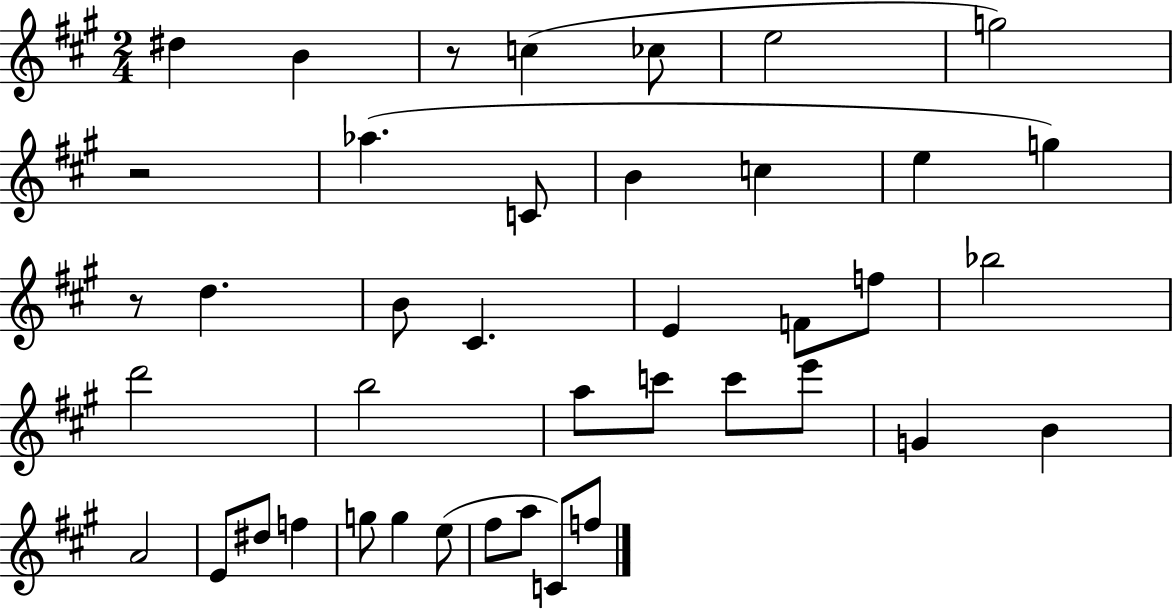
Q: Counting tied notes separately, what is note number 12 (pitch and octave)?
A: G5